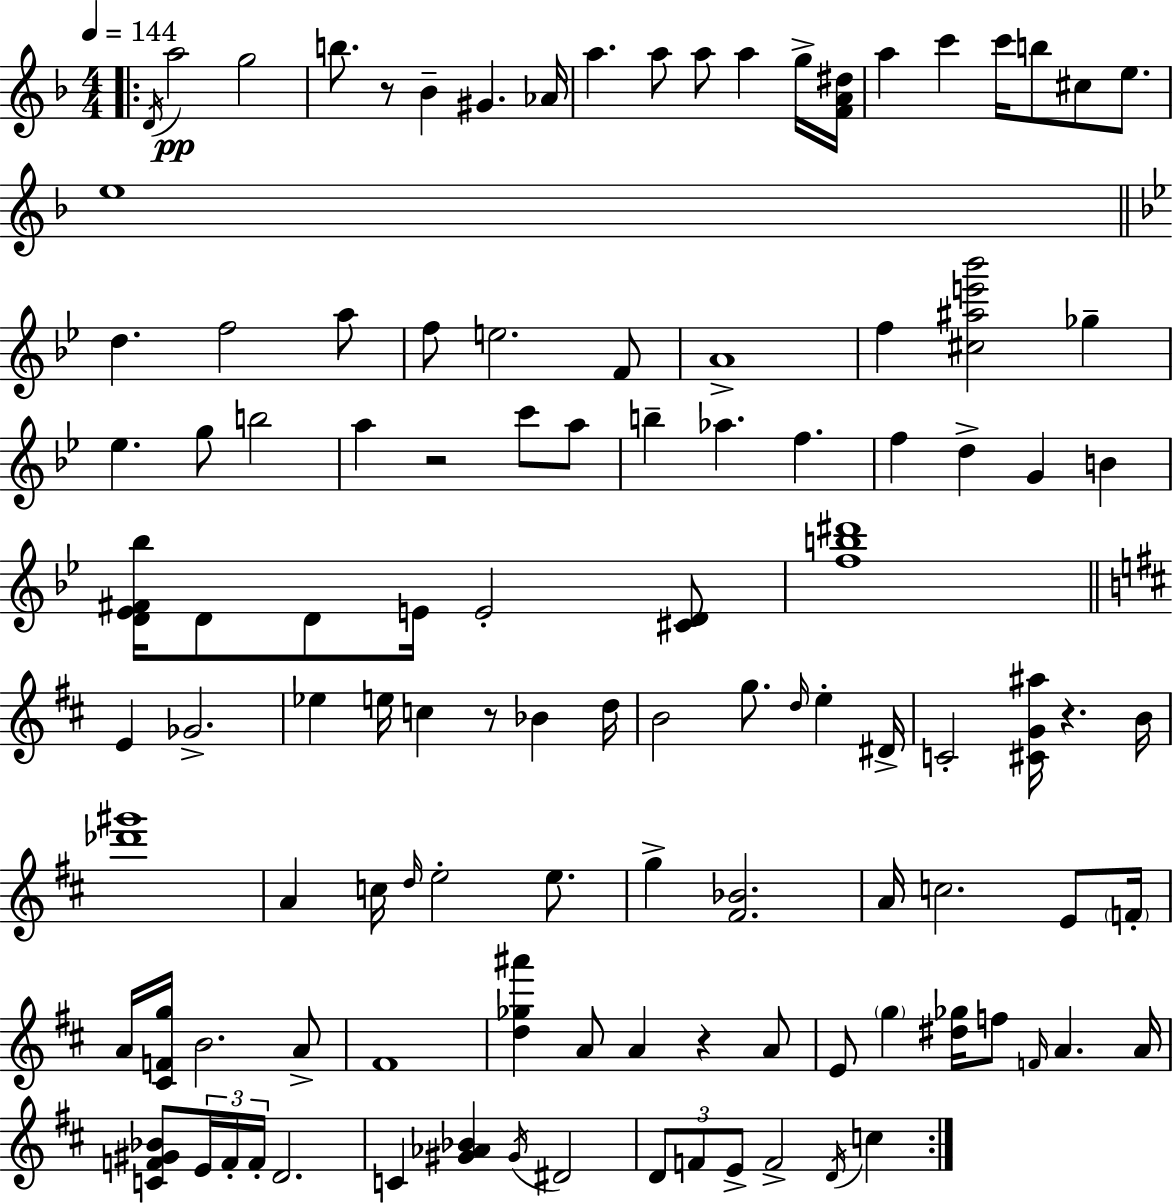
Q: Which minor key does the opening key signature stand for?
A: D minor